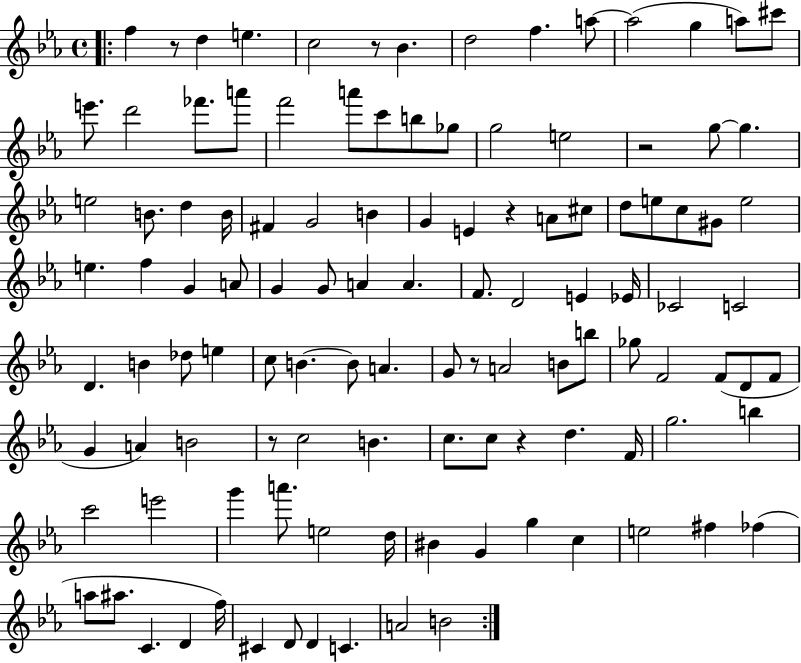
F5/q R/e D5/q E5/q. C5/h R/e Bb4/q. D5/h F5/q. A5/e A5/h G5/q A5/e C#6/e E6/e. D6/h Fb6/e. A6/e F6/h A6/e C6/e B5/e Gb5/e G5/h E5/h R/h G5/e G5/q. E5/h B4/e. D5/q B4/s F#4/q G4/h B4/q G4/q E4/q R/q A4/e C#5/e D5/e E5/e C5/e G#4/e E5/h E5/q. F5/q G4/q A4/e G4/q G4/e A4/q A4/q. F4/e. D4/h E4/q Eb4/s Cb4/h C4/h D4/q. B4/q Db5/e E5/q C5/e B4/q. B4/e A4/q. G4/e R/e A4/h B4/e B5/e Gb5/e F4/h F4/e D4/e F4/e G4/q A4/q B4/h R/e C5/h B4/q. C5/e. C5/e R/q D5/q. F4/s G5/h. B5/q C6/h E6/h G6/q A6/e. E5/h D5/s B#4/q G4/q G5/q C5/q E5/h F#5/q Fb5/q A5/e A#5/e. C4/q. D4/q F5/s C#4/q D4/e D4/q C4/q. A4/h B4/h